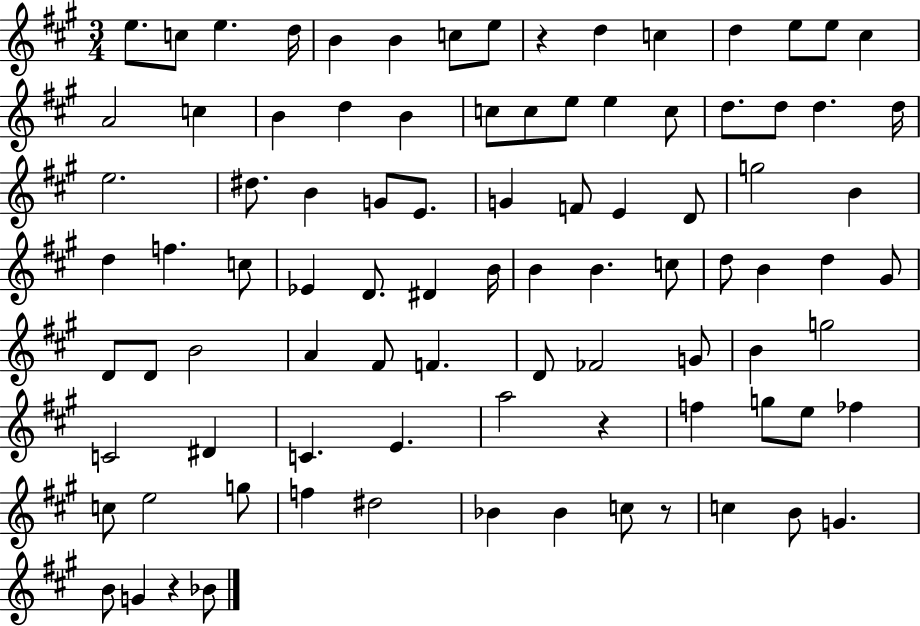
{
  \clef treble
  \numericTimeSignature
  \time 3/4
  \key a \major
  e''8. c''8 e''4. d''16 | b'4 b'4 c''8 e''8 | r4 d''4 c''4 | d''4 e''8 e''8 cis''4 | \break a'2 c''4 | b'4 d''4 b'4 | c''8 c''8 e''8 e''4 c''8 | d''8. d''8 d''4. d''16 | \break e''2. | dis''8. b'4 g'8 e'8. | g'4 f'8 e'4 d'8 | g''2 b'4 | \break d''4 f''4. c''8 | ees'4 d'8. dis'4 b'16 | b'4 b'4. c''8 | d''8 b'4 d''4 gis'8 | \break d'8 d'8 b'2 | a'4 fis'8 f'4. | d'8 fes'2 g'8 | b'4 g''2 | \break c'2 dis'4 | c'4. e'4. | a''2 r4 | f''4 g''8 e''8 fes''4 | \break c''8 e''2 g''8 | f''4 dis''2 | bes'4 bes'4 c''8 r8 | c''4 b'8 g'4. | \break b'8 g'4 r4 bes'8 | \bar "|."
}